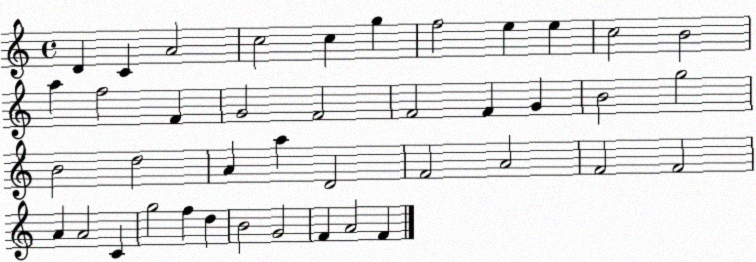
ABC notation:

X:1
T:
M:C
L:1/8
K:C
D2 C2 A4 | c4 c2 g2 | f4 e2 e2 | c4 B4 |
a2 f4 F2 | G4 F4 | F4 F2 G2 | B4 g4 |
B4 d4 | A2 a2 D4 | F4 A4 | F4 F4 |
A2 A4 C2 | g4 f2 d2 | B4 G4 | F2 A4 F2 |]